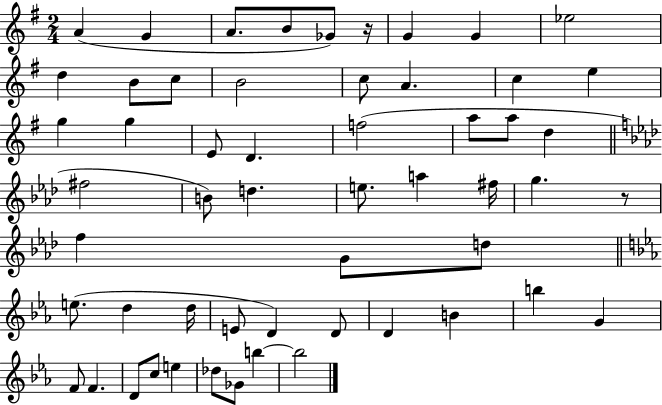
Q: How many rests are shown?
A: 2